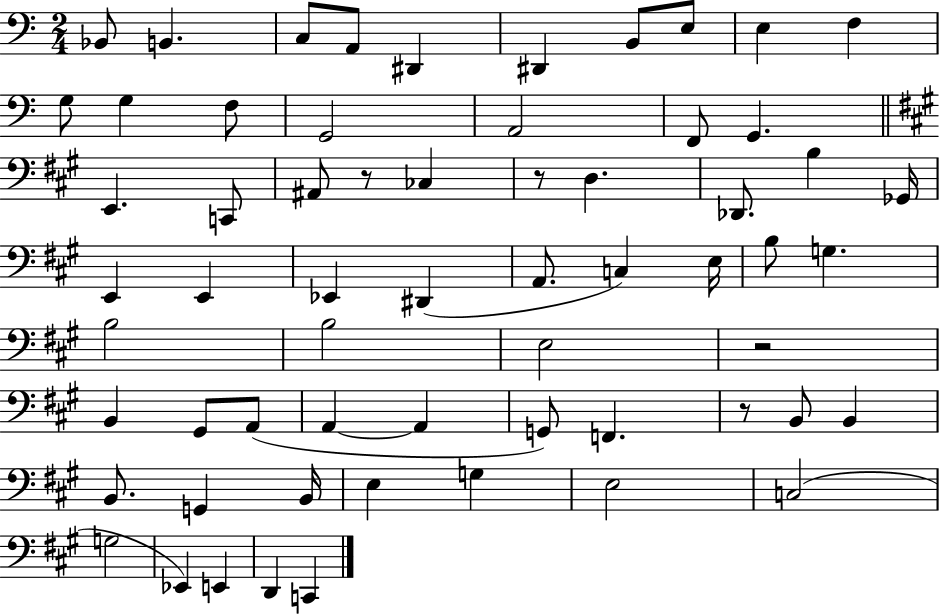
{
  \clef bass
  \numericTimeSignature
  \time 2/4
  \key c \major
  bes,8 b,4. | c8 a,8 dis,4 | dis,4 b,8 e8 | e4 f4 | \break g8 g4 f8 | g,2 | a,2 | f,8 g,4. | \break \bar "||" \break \key a \major e,4. c,8 | ais,8 r8 ces4 | r8 d4. | des,8. b4 ges,16 | \break e,4 e,4 | ees,4 dis,4( | a,8. c4) e16 | b8 g4. | \break b2 | b2 | e2 | r2 | \break b,4 gis,8 a,8( | a,4~ a,4 | g,8) f,4. | r8 b,8 b,4 | \break b,8. g,4 b,16 | e4 g4 | e2 | c2( | \break g2 | ees,4) e,4 | d,4 c,4 | \bar "|."
}